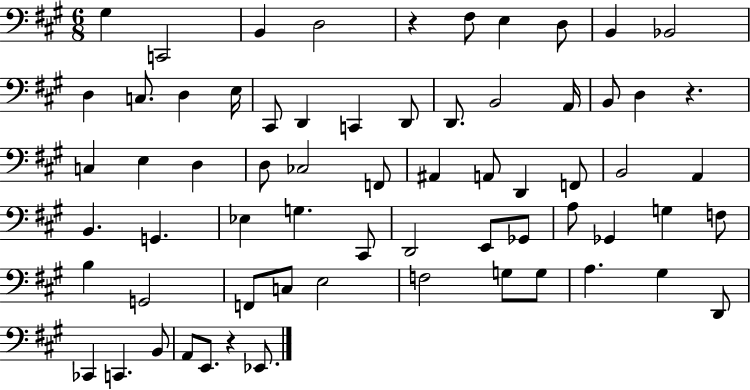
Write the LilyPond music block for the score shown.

{
  \clef bass
  \numericTimeSignature
  \time 6/8
  \key a \major
  gis4 c,2 | b,4 d2 | r4 fis8 e4 d8 | b,4 bes,2 | \break d4 c8. d4 e16 | cis,8 d,4 c,4 d,8 | d,8. b,2 a,16 | b,8 d4 r4. | \break c4 e4 d4 | d8 ces2 f,8 | ais,4 a,8 d,4 f,8 | b,2 a,4 | \break b,4. g,4. | ees4 g4. cis,8 | d,2 e,8 ges,8 | a8 ges,4 g4 f8 | \break b4 g,2 | f,8 c8 e2 | f2 g8 g8 | a4. gis4 d,8 | \break ces,4 c,4. b,8 | a,8 e,8. r4 ees,8. | \bar "|."
}